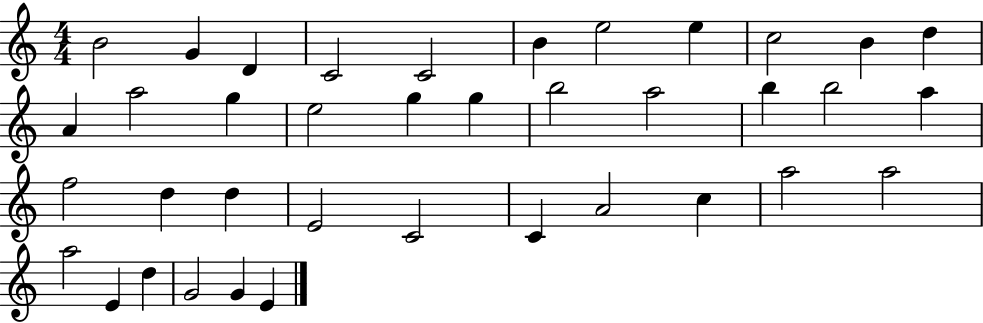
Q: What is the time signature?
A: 4/4